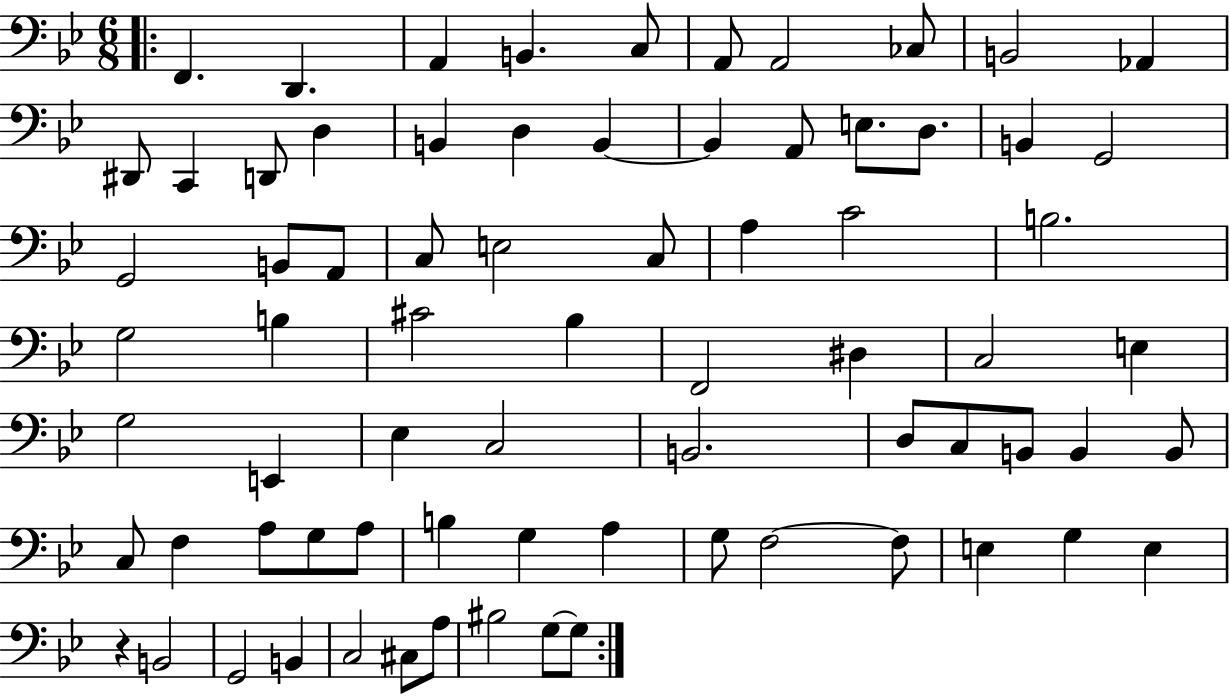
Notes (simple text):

F2/q. D2/q. A2/q B2/q. C3/e A2/e A2/h Cb3/e B2/h Ab2/q D#2/e C2/q D2/e D3/q B2/q D3/q B2/q B2/q A2/e E3/e. D3/e. B2/q G2/h G2/h B2/e A2/e C3/e E3/h C3/e A3/q C4/h B3/h. G3/h B3/q C#4/h Bb3/q F2/h D#3/q C3/h E3/q G3/h E2/q Eb3/q C3/h B2/h. D3/e C3/e B2/e B2/q B2/e C3/e F3/q A3/e G3/e A3/e B3/q G3/q A3/q G3/e F3/h F3/e E3/q G3/q E3/q R/q B2/h G2/h B2/q C3/h C#3/e A3/e B#3/h G3/e G3/e